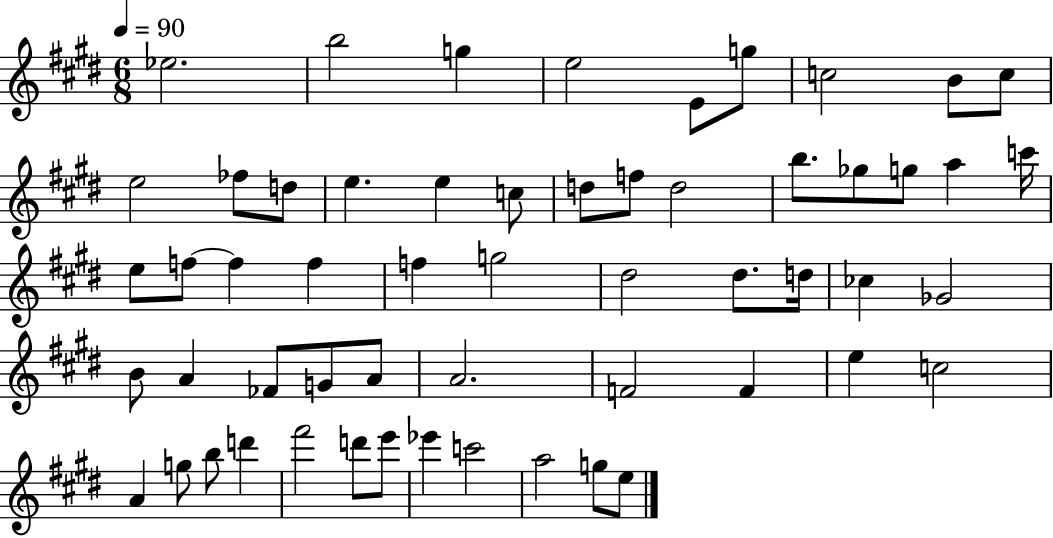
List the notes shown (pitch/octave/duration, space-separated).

Eb5/h. B5/h G5/q E5/h E4/e G5/e C5/h B4/e C5/e E5/h Fb5/e D5/e E5/q. E5/q C5/e D5/e F5/e D5/h B5/e. Gb5/e G5/e A5/q C6/s E5/e F5/e F5/q F5/q F5/q G5/h D#5/h D#5/e. D5/s Cb5/q Gb4/h B4/e A4/q Fb4/e G4/e A4/e A4/h. F4/h F4/q E5/q C5/h A4/q G5/e B5/e D6/q F#6/h D6/e E6/e Eb6/q C6/h A5/h G5/e E5/e